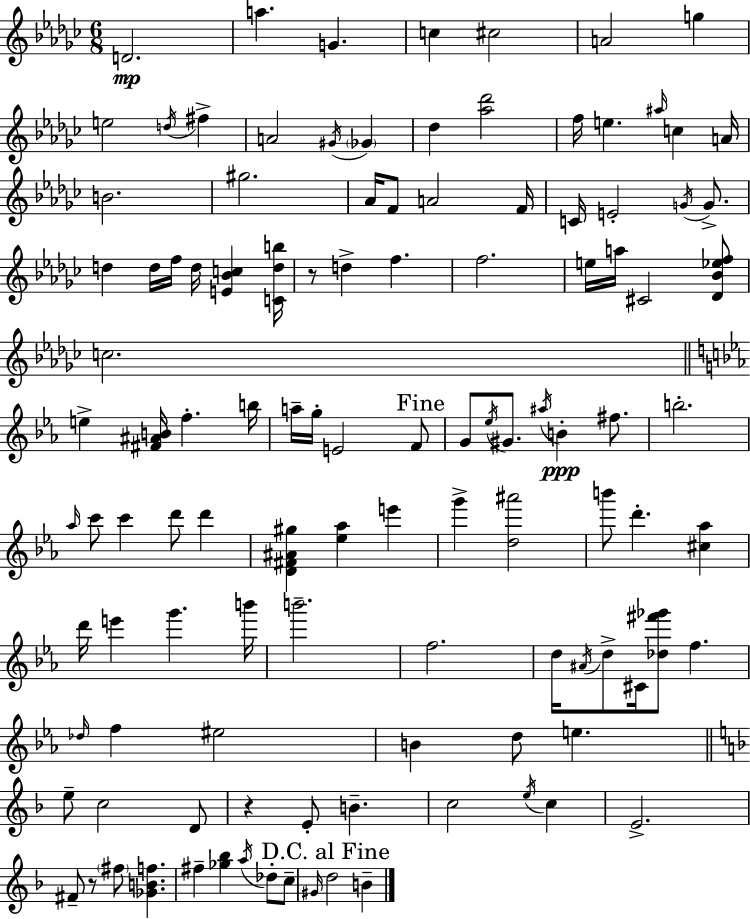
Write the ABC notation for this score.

X:1
T:
M:6/8
L:1/8
K:Ebm
!mp!=D6 | =a3 =G3 | =c2 ^c4 | =A4 =g2 |
=e4 {/=d/2} !accent!^f2 | =A4 {/^G/2} _G2 | d2 [ad']4 | f/2 =e3 {^a/2} =c2 =A/2 |
=B6 | ^g6 | A/2 F =A4 F/2 | =C/2 .=E4 {/=G/2} !accent!=G3/2 |
=d2 =d/2 f/2 =d/2 [=EB=c]2 [=C=d=b]/2 | z !accent!=d2 f3 | f6 | =e/2 =a/2 ^C4 [DB_ef] |
=c6 ||
K:Cm
!accent!=e2 [^F^A=B]/2 .=f3 =b/2 | !tenuto!=a/2 .g/2 =E4 F "^Fine"| G {/e/2} ^G3/2 {/^a/2} !ppp!.=B2 ^f3/2 | .=b6 |
{a/2} c' c'2 d' d'2 | [D^F^A^g]2 [e_a]2 =e'2 | !accent!g'2 [d^a']4 | =b' .d'3 [^ca]2 |
d'/2 =e'2 g'3 =b'/2 | !tenuto!=b'6 | f6 | d/2 {/^A/2} !accent!d ^C/2 [_d^f'_g'] =f3 |
{_d/2} f2 ^e4 | =B2 d =e3 ||
K:Dm
!tenuto!e c4 D | z2 .E !tenuto!=B3 | c4 {/e/2} c2 | !accent!E6 |
!tenuto!^F z ^f [_G=B=f]3 | !tenuto!^f2 [_gb]2 {/a/2} ._d !tenuto!c | {^G/2} d4 !tenuto!=B2 "^D.C. al Fine"|]